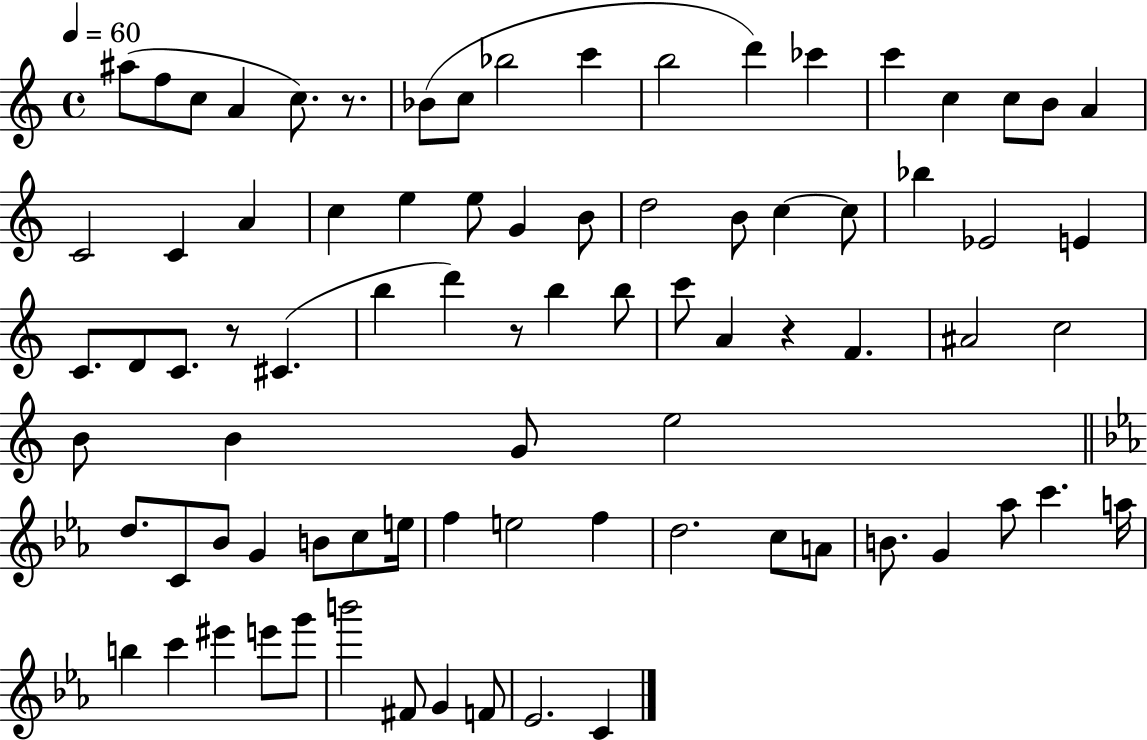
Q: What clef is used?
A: treble